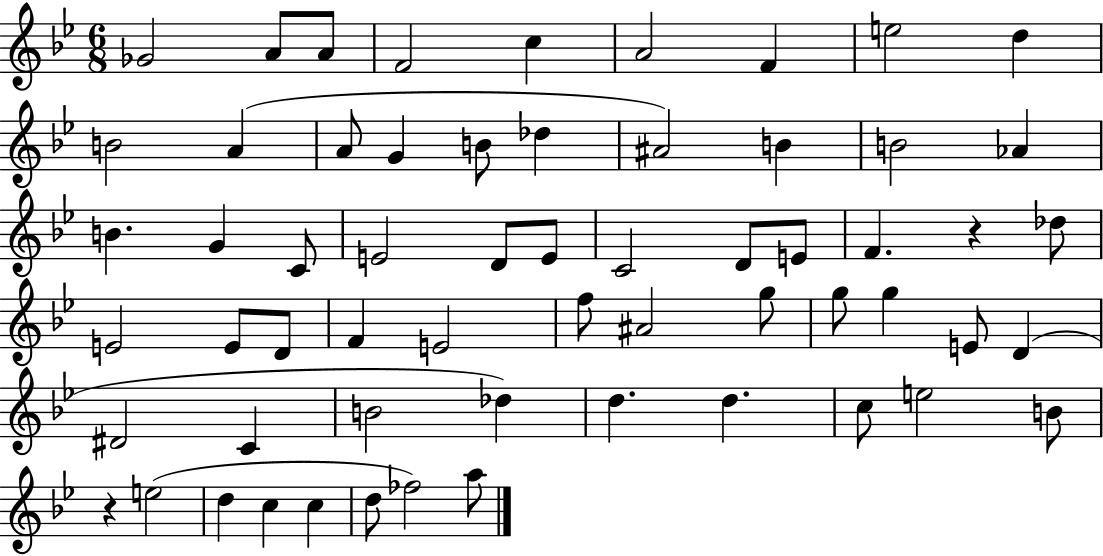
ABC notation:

X:1
T:
M:6/8
L:1/8
K:Bb
_G4 A A | F4 c2 | A4 F2 | =e4 d2 |
=B4 (A2 | A G2 =B _d2 | ^A4) =B2 | =B4 _A2 |
=B3 G2 C | =E4 D =E | C4 D =E | F3 z2 _d |
=E4 =E D | F2 =E4 | f ^A4 g | g g2 =E (D2 |
^D4 C2 | =B4 _d2) | d3 d3 | c =e4 =B |
z2 (=e4 | d2 c2 c2 | d _f4) a |]